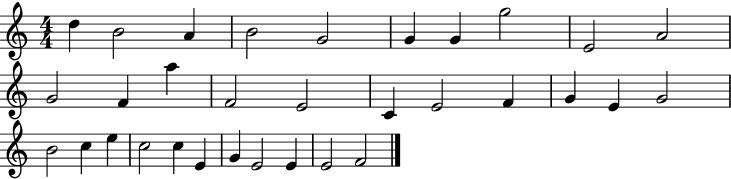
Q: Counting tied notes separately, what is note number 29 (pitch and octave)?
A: E4